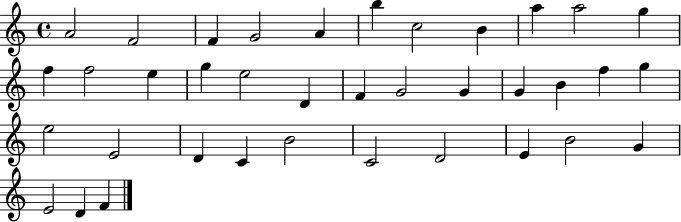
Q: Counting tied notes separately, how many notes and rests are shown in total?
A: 37